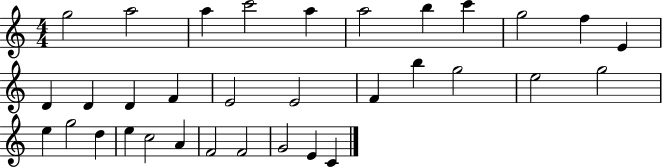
G5/h A5/h A5/q C6/h A5/q A5/h B5/q C6/q G5/h F5/q E4/q D4/q D4/q D4/q F4/q E4/h E4/h F4/q B5/q G5/h E5/h G5/h E5/q G5/h D5/q E5/q C5/h A4/q F4/h F4/h G4/h E4/q C4/q